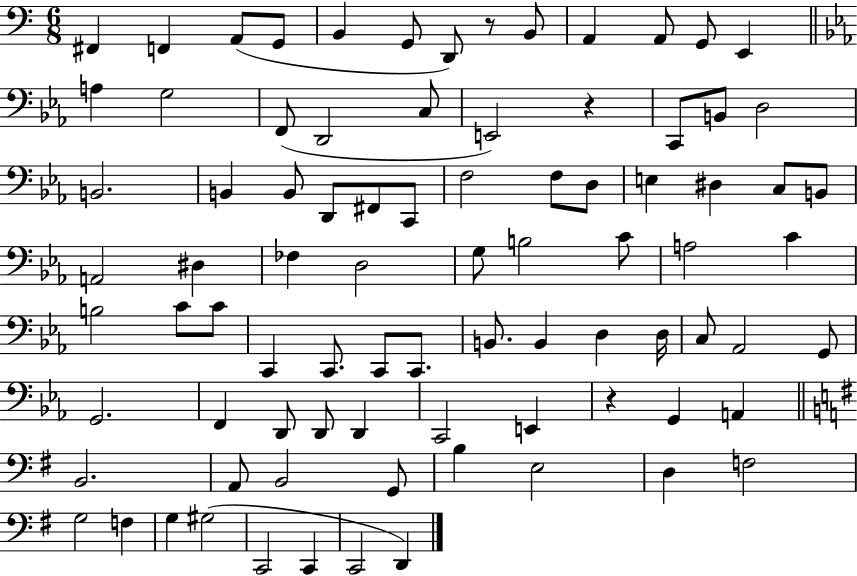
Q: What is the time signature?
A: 6/8